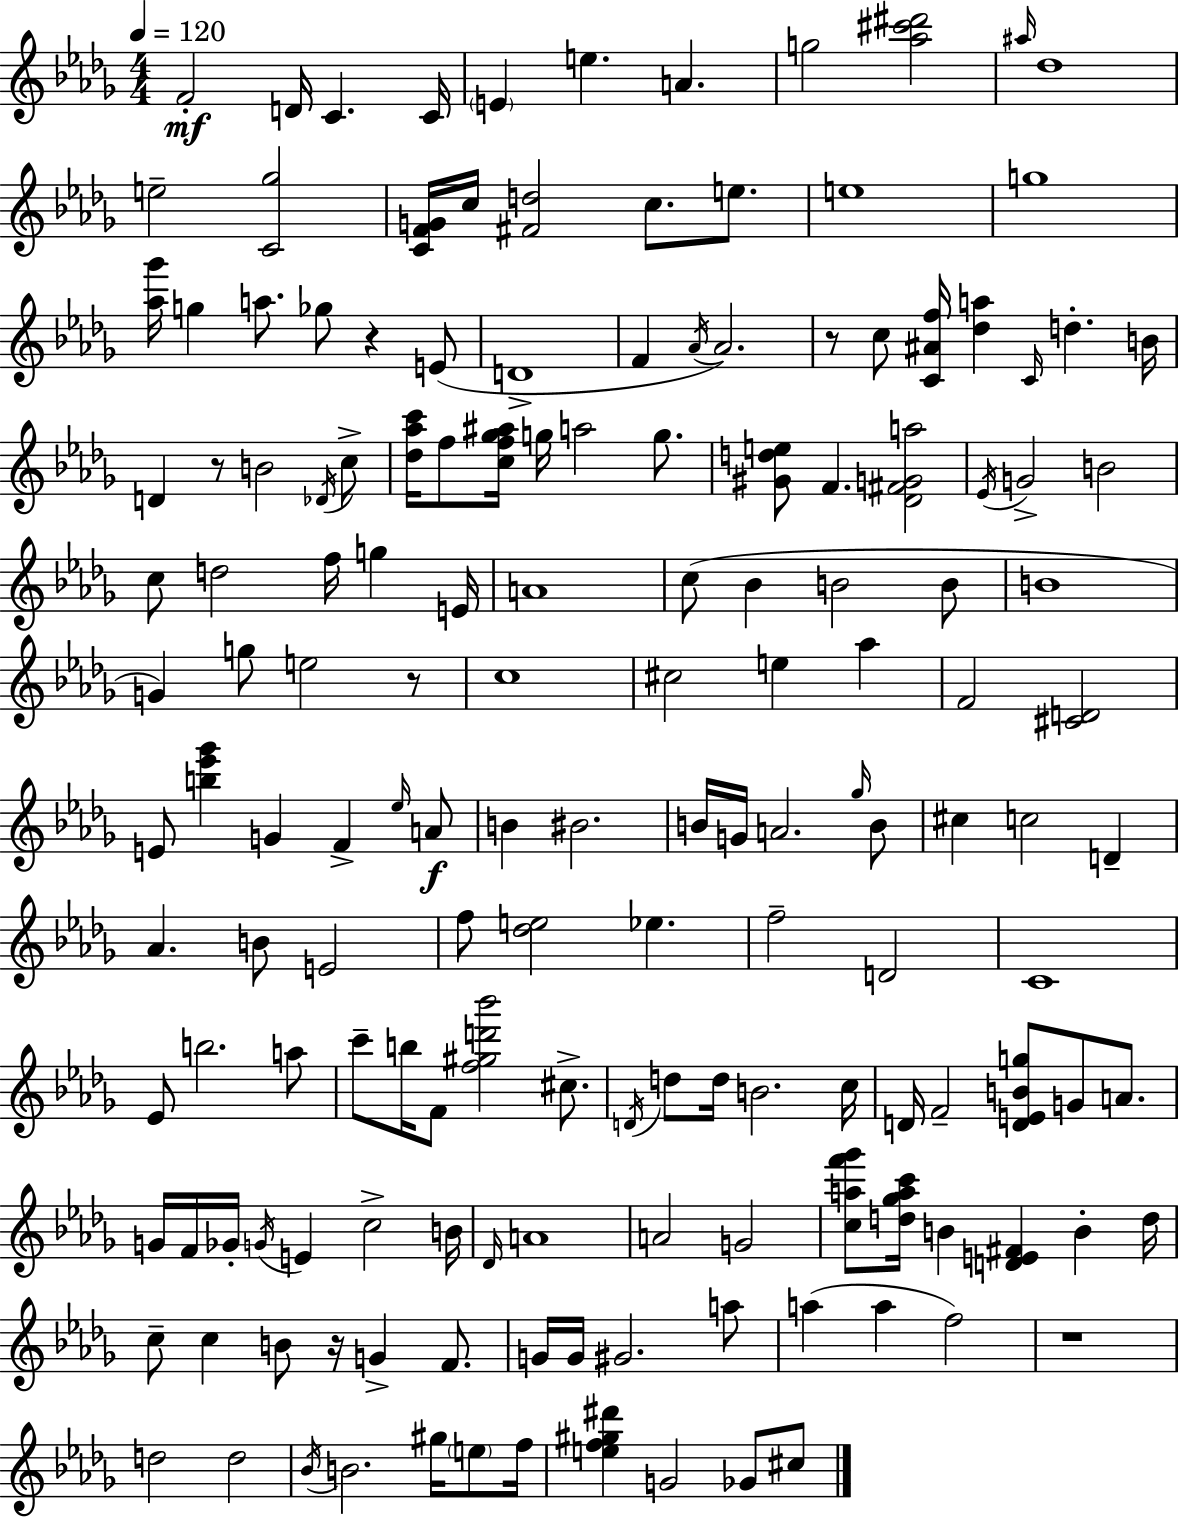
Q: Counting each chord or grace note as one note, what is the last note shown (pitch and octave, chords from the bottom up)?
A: C#5